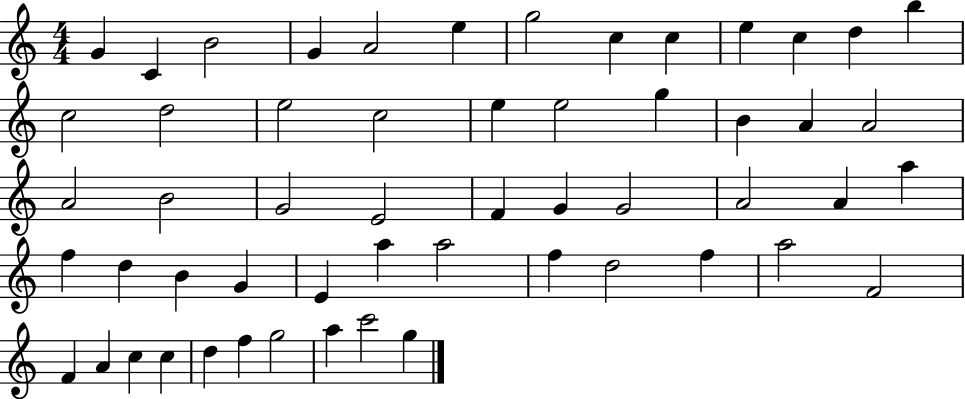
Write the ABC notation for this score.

X:1
T:
M:4/4
L:1/8
K:C
G2 C2 B4 | G2 A4 e2 | g4 c2 c2 | e2 c2 d2 b2 |
c4 d4 | e4 c4 | e2 e4 g2 | B2 A2 A4 |
A4 B4 | G4 E4 | F2 G2 G4 | A4 A2 a2 |
f2 d2 B2 G2 | E2 a2 a4 | f2 d4 f2 | a4 F4 |
F2 A2 c2 c2 | d2 f2 g4 | a2 c'4 g2 |]